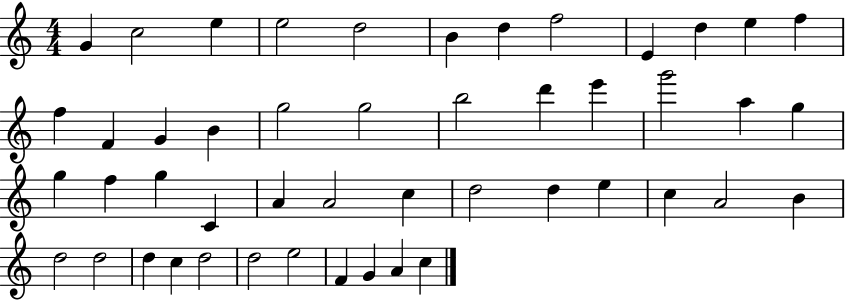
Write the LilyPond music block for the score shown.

{
  \clef treble
  \numericTimeSignature
  \time 4/4
  \key c \major
  g'4 c''2 e''4 | e''2 d''2 | b'4 d''4 f''2 | e'4 d''4 e''4 f''4 | \break f''4 f'4 g'4 b'4 | g''2 g''2 | b''2 d'''4 e'''4 | g'''2 a''4 g''4 | \break g''4 f''4 g''4 c'4 | a'4 a'2 c''4 | d''2 d''4 e''4 | c''4 a'2 b'4 | \break d''2 d''2 | d''4 c''4 d''2 | d''2 e''2 | f'4 g'4 a'4 c''4 | \break \bar "|."
}